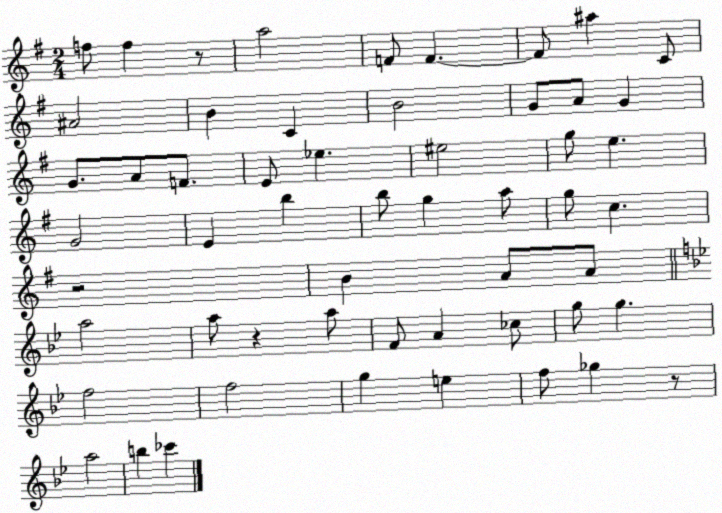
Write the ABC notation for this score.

X:1
T:
M:2/4
L:1/8
K:G
=f =f2 z | a4 | =F =F3- | =F ^a2 C |
^A4 | B2 C2 | B4 | G A G2 |
G3/2 A =F3/2 | E _e3 | ^e4 | g e3 |
G4 | E2 b2 | b g2 a | g c3 |
z4 | B2 A A ||
K:Bb
a4 | a z2 a | F A2 _c | g g3 |
f4 | f4 | g2 =e2 | f _g2 z |
a4 | =b2 _c'2 |]